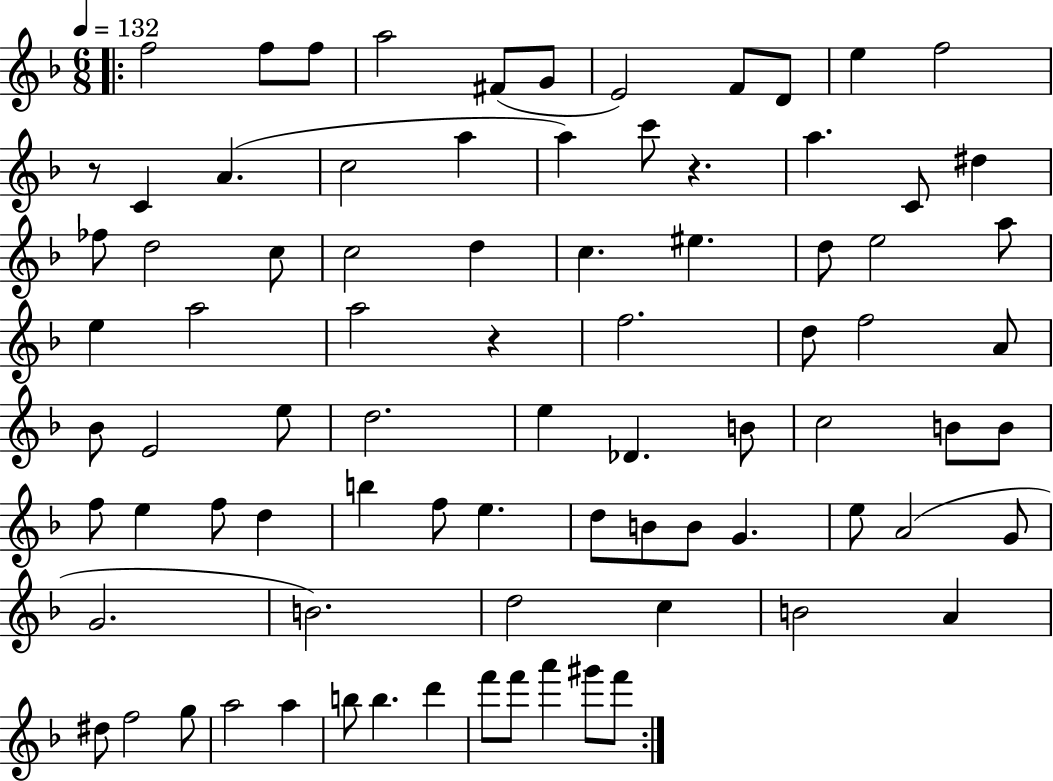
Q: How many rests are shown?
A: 3